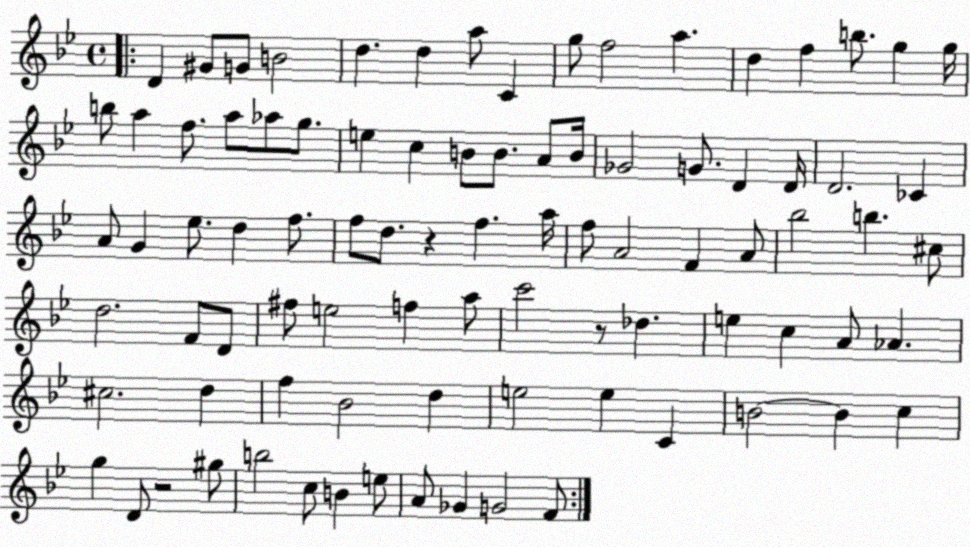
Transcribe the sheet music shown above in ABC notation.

X:1
T:
M:C
L:1/8
K:Bb
|: D2 ^G =G =B4 | d3 d2 a C2 | g f4 a3 | d2 f2 =b3/2 g2 g/2 |
=b a2 f3/2 a _a g3/2 | =e2 c2 =B =B3/2 A =B/2 | _G4 =G3/2 D2 D/2 | D6 _C2 |
A G2 e3/2 d2 f3/2 | f d3/2 z2 f3 a/2 | f A4 F2 A | b4 =b3 ^c |
d6 F D | ^f =e4 =f2 a | c'4 z _d3 | =e2 c2 A _A3 |
^c6 d2 | f2 B4 d2 | =e4 =e2 C2 | =B4- =B2 c2 |
g2 D z4 ^g | =b4 c =B2 =e | A _G2 =G4 F :|